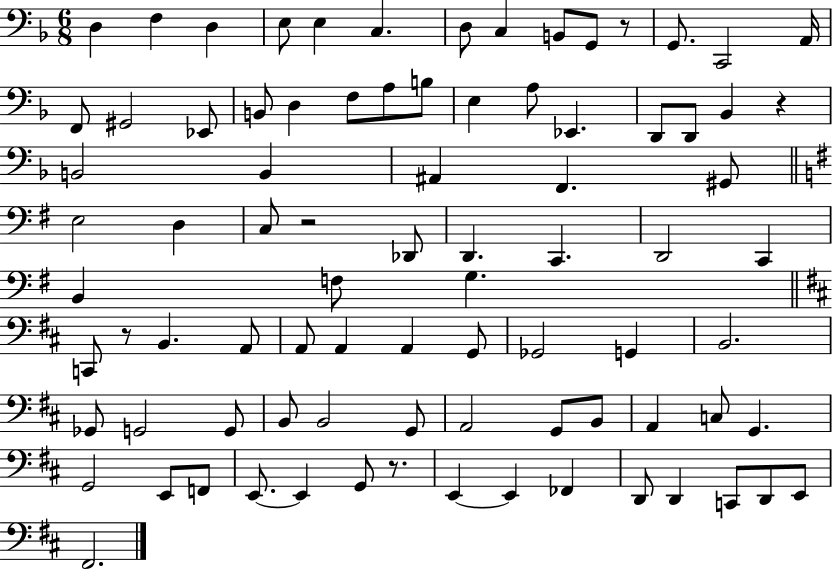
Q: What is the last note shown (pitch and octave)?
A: F#2